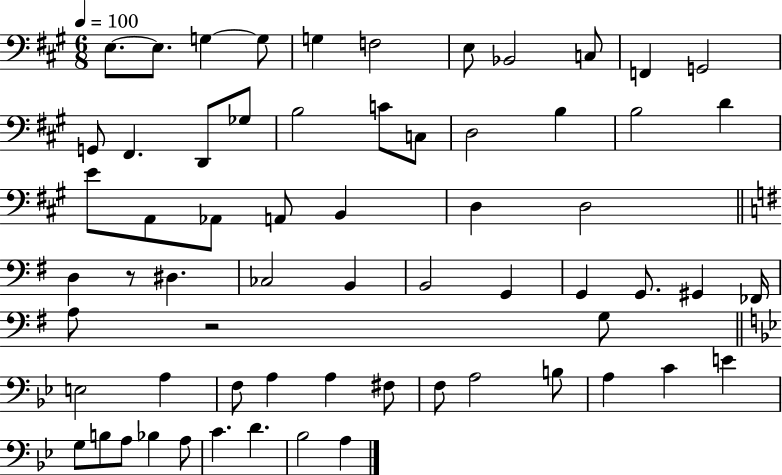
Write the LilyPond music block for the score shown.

{
  \clef bass
  \numericTimeSignature
  \time 6/8
  \key a \major
  \tempo 4 = 100
  e8.~ e8. g4~ g8 | g4 f2 | e8 bes,2 c8 | f,4 g,2 | \break g,8 fis,4. d,8 ges8 | b2 c'8 c8 | d2 b4 | b2 d'4 | \break e'8 a,8 aes,8 a,8 b,4 | d4 d2 | \bar "||" \break \key e \minor d4 r8 dis4. | ces2 b,4 | b,2 g,4 | g,4 g,8. gis,4 fes,16 | \break a8 r2 g8 | \bar "||" \break \key bes \major e2 a4 | f8 a4 a4 fis8 | f8 a2 b8 | a4 c'4 e'4 | \break g8 b8 a8 bes4 a8 | c'4. d'4. | bes2 a4 | \bar "|."
}